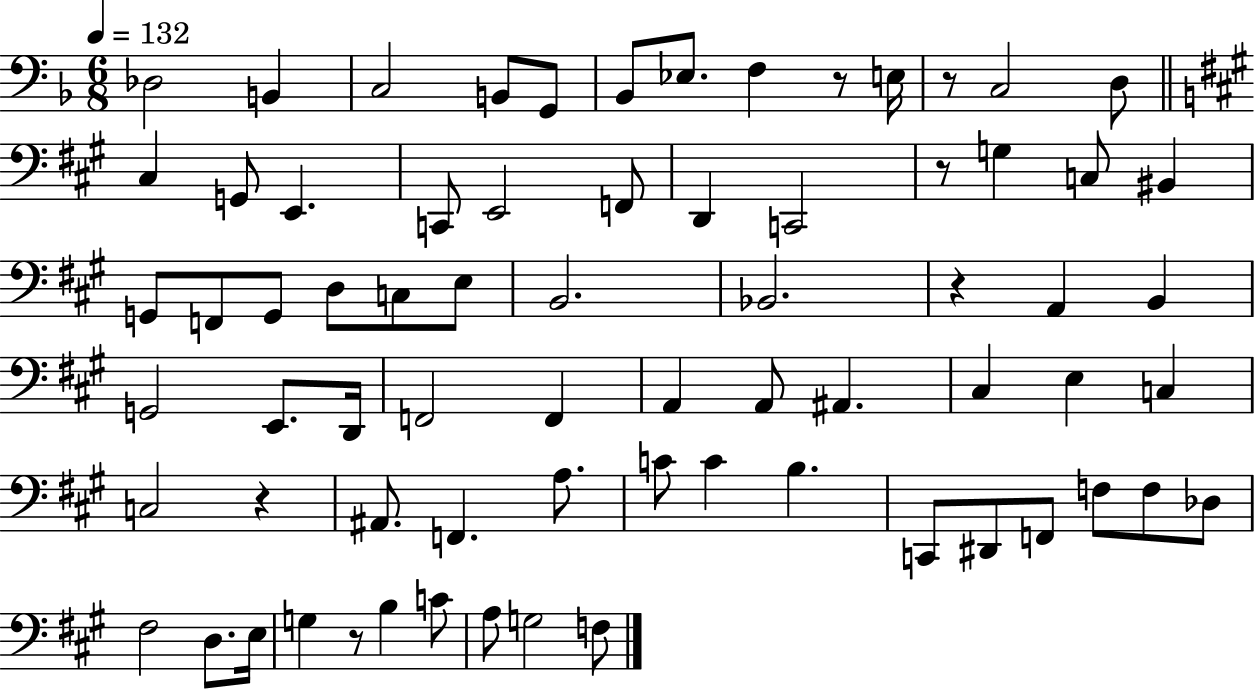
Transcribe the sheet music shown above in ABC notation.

X:1
T:
M:6/8
L:1/8
Q:1/4=132
K:F clef=bass
_D,4 =B,,2 | C,4 =B,, G,, | B,, _E,3/2 F,2 z =E,/2 | z C,4 D, ||
K:A clef=bass
C,2 =G,, E,,3 | =C,, E,,4 =F,, | D,,2 =C,,4 | z =G,2 =C, ^B,,2 |
=G,, =F,, =G,, D, =C, E, | B,,6 | _B,,6 | z2 A,,2 B,,2 |
=G,,4 E,,3/2 D,,/2 | =F,,4 =F,,2 | A,,2 A,, ^A,,3 | C,2 E,2 =C,2 |
=C,4 z2 | ^A,,3/2 =F,,3 =A,3/2 | =C =C2 B,3 | =C,, ^D,, =F,, =F, =F, _D, |
F,4 D,3/2 E,/2 | =G,2 z B,2 =C | A, =G,4 =F, |]